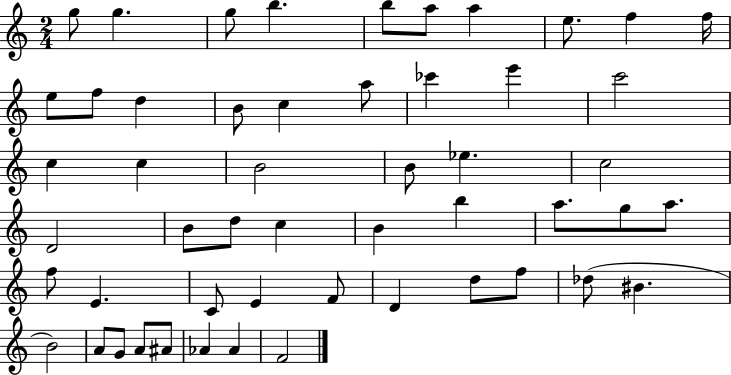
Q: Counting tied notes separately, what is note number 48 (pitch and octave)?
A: A4